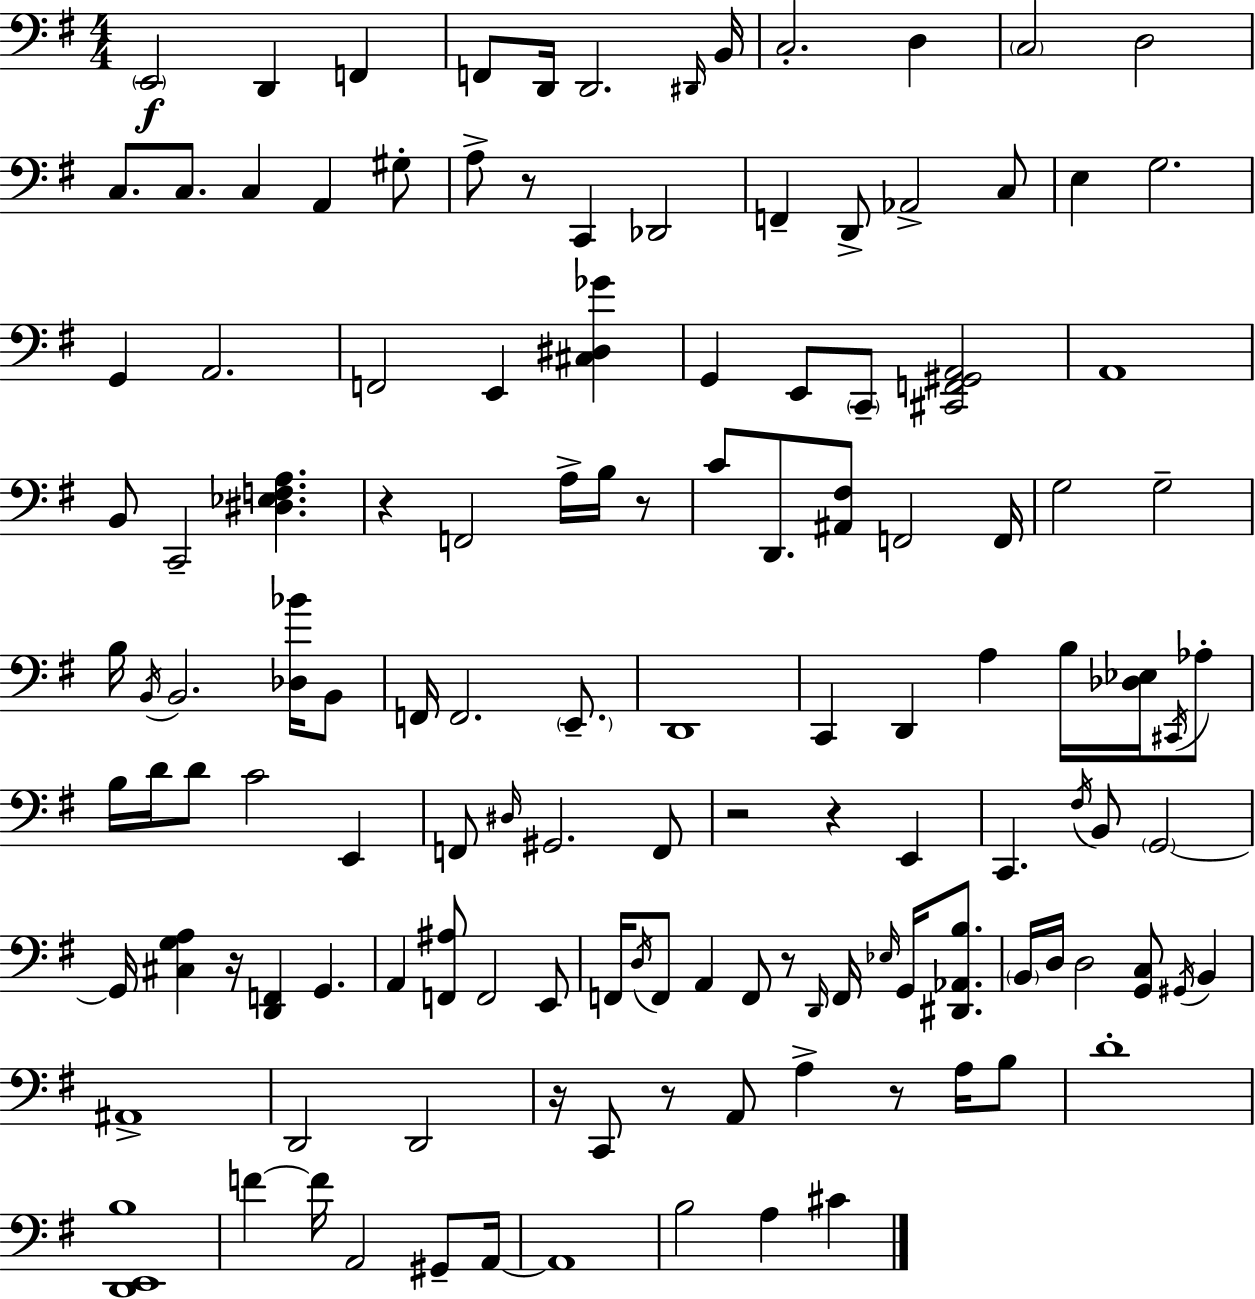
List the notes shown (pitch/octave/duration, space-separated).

E2/h D2/q F2/q F2/e D2/s D2/h. {D#2/s} B2/s C3/h. D3/q C3/h D3/h C3/e. C3/e. C3/q A2/q G#3/e A3/e R/e C2/q Db2/h F2/q D2/e Ab2/h C3/e E3/q G3/h. G2/q A2/h. F2/h E2/q [C#3,D#3,Gb4]/q G2/q E2/e C2/e [C#2,F2,G#2,A2]/h A2/w B2/e C2/h [D#3,Eb3,F3,A3]/q. R/q F2/h A3/s B3/s R/e C4/e D2/e. [A#2,F#3]/e F2/h F2/s G3/h G3/h B3/s {B2/s} B2/h. [Db3,Bb4]/s B2/e F2/s F2/h. E2/e. D2/w C2/q D2/q A3/q B3/s [Db3,Eb3]/s {C#2/s} Ab3/e B3/s D4/s D4/e C4/h E2/q F2/e {D#3/s} G#2/h. F2/e R/h R/q E2/q C2/q. {F#3/s} B2/e G2/h G2/s [C#3,G3,A3]/q R/s [D2,F2]/q G2/q. A2/q [F2,A#3]/e F2/h E2/e F2/s {D3/s} F2/e A2/q F2/e R/e {D2/s} F2/s {Eb3/s} G2/s [D#2,Ab2,B3]/e. B2/s D3/s D3/h [G2,C3]/e {G#2/s} B2/q A#2/w D2/h D2/h R/s C2/e R/e A2/e A3/q R/e A3/s B3/e D4/w [D2,E2,B3]/w F4/q F4/s A2/h G#2/e A2/s A2/w B3/h A3/q C#4/q